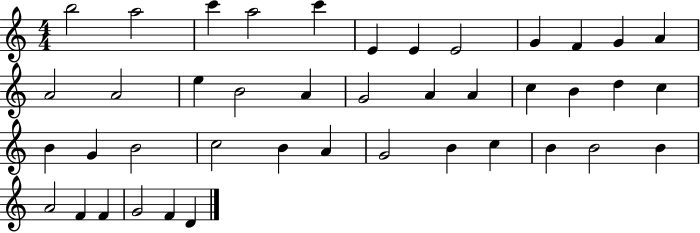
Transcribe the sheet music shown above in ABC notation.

X:1
T:
M:4/4
L:1/8
K:C
b4 a4 | c'2 a4 c'2 | E2 E2 E4 | G2 F2 G2 A2 |
A4 A4 | e2 B4 A2 | G4 A2 A2 | c2 B2 d2 c2 |
B2 G2 B4 | c4 B2 A2 | G4 B2 c2 | B2 B4 B2 |
A4 F2 F2 | G4 F2 D2 |]